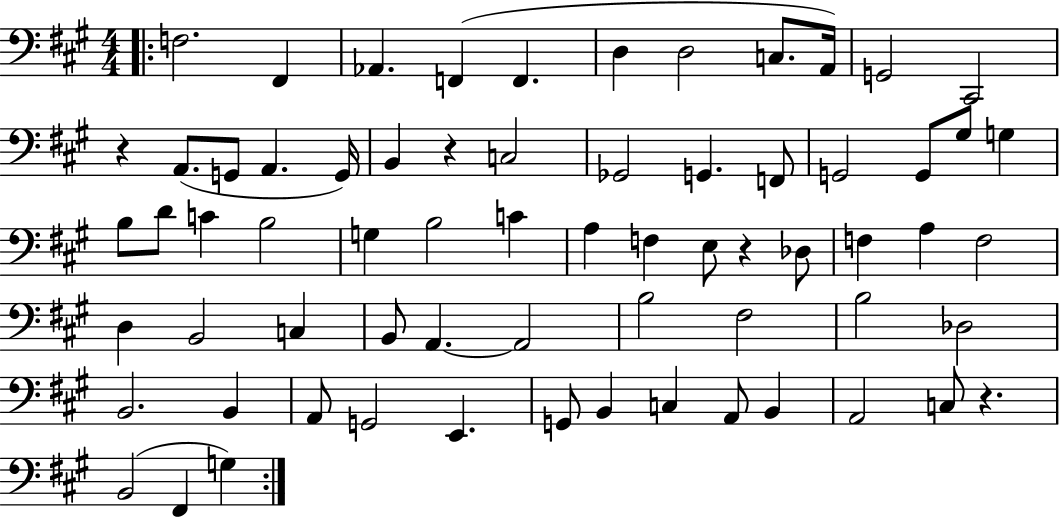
{
  \clef bass
  \numericTimeSignature
  \time 4/4
  \key a \major
  \repeat volta 2 { \bar ".|:" f2. fis,4 | aes,4. f,4( f,4. | d4 d2 c8. a,16) | g,2 cis,2 | \break r4 a,8.( g,8 a,4. g,16) | b,4 r4 c2 | ges,2 g,4. f,8 | g,2 g,8 gis8 g4 | \break b8 d'8 c'4 b2 | g4 b2 c'4 | a4 f4 e8 r4 des8 | f4 a4 f2 | \break d4 b,2 c4 | b,8 a,4.~ a,2 | b2 fis2 | b2 des2 | \break b,2. b,4 | a,8 g,2 e,4. | g,8 b,4 c4 a,8 b,4 | a,2 c8 r4. | \break b,2( fis,4 g4) | }
}